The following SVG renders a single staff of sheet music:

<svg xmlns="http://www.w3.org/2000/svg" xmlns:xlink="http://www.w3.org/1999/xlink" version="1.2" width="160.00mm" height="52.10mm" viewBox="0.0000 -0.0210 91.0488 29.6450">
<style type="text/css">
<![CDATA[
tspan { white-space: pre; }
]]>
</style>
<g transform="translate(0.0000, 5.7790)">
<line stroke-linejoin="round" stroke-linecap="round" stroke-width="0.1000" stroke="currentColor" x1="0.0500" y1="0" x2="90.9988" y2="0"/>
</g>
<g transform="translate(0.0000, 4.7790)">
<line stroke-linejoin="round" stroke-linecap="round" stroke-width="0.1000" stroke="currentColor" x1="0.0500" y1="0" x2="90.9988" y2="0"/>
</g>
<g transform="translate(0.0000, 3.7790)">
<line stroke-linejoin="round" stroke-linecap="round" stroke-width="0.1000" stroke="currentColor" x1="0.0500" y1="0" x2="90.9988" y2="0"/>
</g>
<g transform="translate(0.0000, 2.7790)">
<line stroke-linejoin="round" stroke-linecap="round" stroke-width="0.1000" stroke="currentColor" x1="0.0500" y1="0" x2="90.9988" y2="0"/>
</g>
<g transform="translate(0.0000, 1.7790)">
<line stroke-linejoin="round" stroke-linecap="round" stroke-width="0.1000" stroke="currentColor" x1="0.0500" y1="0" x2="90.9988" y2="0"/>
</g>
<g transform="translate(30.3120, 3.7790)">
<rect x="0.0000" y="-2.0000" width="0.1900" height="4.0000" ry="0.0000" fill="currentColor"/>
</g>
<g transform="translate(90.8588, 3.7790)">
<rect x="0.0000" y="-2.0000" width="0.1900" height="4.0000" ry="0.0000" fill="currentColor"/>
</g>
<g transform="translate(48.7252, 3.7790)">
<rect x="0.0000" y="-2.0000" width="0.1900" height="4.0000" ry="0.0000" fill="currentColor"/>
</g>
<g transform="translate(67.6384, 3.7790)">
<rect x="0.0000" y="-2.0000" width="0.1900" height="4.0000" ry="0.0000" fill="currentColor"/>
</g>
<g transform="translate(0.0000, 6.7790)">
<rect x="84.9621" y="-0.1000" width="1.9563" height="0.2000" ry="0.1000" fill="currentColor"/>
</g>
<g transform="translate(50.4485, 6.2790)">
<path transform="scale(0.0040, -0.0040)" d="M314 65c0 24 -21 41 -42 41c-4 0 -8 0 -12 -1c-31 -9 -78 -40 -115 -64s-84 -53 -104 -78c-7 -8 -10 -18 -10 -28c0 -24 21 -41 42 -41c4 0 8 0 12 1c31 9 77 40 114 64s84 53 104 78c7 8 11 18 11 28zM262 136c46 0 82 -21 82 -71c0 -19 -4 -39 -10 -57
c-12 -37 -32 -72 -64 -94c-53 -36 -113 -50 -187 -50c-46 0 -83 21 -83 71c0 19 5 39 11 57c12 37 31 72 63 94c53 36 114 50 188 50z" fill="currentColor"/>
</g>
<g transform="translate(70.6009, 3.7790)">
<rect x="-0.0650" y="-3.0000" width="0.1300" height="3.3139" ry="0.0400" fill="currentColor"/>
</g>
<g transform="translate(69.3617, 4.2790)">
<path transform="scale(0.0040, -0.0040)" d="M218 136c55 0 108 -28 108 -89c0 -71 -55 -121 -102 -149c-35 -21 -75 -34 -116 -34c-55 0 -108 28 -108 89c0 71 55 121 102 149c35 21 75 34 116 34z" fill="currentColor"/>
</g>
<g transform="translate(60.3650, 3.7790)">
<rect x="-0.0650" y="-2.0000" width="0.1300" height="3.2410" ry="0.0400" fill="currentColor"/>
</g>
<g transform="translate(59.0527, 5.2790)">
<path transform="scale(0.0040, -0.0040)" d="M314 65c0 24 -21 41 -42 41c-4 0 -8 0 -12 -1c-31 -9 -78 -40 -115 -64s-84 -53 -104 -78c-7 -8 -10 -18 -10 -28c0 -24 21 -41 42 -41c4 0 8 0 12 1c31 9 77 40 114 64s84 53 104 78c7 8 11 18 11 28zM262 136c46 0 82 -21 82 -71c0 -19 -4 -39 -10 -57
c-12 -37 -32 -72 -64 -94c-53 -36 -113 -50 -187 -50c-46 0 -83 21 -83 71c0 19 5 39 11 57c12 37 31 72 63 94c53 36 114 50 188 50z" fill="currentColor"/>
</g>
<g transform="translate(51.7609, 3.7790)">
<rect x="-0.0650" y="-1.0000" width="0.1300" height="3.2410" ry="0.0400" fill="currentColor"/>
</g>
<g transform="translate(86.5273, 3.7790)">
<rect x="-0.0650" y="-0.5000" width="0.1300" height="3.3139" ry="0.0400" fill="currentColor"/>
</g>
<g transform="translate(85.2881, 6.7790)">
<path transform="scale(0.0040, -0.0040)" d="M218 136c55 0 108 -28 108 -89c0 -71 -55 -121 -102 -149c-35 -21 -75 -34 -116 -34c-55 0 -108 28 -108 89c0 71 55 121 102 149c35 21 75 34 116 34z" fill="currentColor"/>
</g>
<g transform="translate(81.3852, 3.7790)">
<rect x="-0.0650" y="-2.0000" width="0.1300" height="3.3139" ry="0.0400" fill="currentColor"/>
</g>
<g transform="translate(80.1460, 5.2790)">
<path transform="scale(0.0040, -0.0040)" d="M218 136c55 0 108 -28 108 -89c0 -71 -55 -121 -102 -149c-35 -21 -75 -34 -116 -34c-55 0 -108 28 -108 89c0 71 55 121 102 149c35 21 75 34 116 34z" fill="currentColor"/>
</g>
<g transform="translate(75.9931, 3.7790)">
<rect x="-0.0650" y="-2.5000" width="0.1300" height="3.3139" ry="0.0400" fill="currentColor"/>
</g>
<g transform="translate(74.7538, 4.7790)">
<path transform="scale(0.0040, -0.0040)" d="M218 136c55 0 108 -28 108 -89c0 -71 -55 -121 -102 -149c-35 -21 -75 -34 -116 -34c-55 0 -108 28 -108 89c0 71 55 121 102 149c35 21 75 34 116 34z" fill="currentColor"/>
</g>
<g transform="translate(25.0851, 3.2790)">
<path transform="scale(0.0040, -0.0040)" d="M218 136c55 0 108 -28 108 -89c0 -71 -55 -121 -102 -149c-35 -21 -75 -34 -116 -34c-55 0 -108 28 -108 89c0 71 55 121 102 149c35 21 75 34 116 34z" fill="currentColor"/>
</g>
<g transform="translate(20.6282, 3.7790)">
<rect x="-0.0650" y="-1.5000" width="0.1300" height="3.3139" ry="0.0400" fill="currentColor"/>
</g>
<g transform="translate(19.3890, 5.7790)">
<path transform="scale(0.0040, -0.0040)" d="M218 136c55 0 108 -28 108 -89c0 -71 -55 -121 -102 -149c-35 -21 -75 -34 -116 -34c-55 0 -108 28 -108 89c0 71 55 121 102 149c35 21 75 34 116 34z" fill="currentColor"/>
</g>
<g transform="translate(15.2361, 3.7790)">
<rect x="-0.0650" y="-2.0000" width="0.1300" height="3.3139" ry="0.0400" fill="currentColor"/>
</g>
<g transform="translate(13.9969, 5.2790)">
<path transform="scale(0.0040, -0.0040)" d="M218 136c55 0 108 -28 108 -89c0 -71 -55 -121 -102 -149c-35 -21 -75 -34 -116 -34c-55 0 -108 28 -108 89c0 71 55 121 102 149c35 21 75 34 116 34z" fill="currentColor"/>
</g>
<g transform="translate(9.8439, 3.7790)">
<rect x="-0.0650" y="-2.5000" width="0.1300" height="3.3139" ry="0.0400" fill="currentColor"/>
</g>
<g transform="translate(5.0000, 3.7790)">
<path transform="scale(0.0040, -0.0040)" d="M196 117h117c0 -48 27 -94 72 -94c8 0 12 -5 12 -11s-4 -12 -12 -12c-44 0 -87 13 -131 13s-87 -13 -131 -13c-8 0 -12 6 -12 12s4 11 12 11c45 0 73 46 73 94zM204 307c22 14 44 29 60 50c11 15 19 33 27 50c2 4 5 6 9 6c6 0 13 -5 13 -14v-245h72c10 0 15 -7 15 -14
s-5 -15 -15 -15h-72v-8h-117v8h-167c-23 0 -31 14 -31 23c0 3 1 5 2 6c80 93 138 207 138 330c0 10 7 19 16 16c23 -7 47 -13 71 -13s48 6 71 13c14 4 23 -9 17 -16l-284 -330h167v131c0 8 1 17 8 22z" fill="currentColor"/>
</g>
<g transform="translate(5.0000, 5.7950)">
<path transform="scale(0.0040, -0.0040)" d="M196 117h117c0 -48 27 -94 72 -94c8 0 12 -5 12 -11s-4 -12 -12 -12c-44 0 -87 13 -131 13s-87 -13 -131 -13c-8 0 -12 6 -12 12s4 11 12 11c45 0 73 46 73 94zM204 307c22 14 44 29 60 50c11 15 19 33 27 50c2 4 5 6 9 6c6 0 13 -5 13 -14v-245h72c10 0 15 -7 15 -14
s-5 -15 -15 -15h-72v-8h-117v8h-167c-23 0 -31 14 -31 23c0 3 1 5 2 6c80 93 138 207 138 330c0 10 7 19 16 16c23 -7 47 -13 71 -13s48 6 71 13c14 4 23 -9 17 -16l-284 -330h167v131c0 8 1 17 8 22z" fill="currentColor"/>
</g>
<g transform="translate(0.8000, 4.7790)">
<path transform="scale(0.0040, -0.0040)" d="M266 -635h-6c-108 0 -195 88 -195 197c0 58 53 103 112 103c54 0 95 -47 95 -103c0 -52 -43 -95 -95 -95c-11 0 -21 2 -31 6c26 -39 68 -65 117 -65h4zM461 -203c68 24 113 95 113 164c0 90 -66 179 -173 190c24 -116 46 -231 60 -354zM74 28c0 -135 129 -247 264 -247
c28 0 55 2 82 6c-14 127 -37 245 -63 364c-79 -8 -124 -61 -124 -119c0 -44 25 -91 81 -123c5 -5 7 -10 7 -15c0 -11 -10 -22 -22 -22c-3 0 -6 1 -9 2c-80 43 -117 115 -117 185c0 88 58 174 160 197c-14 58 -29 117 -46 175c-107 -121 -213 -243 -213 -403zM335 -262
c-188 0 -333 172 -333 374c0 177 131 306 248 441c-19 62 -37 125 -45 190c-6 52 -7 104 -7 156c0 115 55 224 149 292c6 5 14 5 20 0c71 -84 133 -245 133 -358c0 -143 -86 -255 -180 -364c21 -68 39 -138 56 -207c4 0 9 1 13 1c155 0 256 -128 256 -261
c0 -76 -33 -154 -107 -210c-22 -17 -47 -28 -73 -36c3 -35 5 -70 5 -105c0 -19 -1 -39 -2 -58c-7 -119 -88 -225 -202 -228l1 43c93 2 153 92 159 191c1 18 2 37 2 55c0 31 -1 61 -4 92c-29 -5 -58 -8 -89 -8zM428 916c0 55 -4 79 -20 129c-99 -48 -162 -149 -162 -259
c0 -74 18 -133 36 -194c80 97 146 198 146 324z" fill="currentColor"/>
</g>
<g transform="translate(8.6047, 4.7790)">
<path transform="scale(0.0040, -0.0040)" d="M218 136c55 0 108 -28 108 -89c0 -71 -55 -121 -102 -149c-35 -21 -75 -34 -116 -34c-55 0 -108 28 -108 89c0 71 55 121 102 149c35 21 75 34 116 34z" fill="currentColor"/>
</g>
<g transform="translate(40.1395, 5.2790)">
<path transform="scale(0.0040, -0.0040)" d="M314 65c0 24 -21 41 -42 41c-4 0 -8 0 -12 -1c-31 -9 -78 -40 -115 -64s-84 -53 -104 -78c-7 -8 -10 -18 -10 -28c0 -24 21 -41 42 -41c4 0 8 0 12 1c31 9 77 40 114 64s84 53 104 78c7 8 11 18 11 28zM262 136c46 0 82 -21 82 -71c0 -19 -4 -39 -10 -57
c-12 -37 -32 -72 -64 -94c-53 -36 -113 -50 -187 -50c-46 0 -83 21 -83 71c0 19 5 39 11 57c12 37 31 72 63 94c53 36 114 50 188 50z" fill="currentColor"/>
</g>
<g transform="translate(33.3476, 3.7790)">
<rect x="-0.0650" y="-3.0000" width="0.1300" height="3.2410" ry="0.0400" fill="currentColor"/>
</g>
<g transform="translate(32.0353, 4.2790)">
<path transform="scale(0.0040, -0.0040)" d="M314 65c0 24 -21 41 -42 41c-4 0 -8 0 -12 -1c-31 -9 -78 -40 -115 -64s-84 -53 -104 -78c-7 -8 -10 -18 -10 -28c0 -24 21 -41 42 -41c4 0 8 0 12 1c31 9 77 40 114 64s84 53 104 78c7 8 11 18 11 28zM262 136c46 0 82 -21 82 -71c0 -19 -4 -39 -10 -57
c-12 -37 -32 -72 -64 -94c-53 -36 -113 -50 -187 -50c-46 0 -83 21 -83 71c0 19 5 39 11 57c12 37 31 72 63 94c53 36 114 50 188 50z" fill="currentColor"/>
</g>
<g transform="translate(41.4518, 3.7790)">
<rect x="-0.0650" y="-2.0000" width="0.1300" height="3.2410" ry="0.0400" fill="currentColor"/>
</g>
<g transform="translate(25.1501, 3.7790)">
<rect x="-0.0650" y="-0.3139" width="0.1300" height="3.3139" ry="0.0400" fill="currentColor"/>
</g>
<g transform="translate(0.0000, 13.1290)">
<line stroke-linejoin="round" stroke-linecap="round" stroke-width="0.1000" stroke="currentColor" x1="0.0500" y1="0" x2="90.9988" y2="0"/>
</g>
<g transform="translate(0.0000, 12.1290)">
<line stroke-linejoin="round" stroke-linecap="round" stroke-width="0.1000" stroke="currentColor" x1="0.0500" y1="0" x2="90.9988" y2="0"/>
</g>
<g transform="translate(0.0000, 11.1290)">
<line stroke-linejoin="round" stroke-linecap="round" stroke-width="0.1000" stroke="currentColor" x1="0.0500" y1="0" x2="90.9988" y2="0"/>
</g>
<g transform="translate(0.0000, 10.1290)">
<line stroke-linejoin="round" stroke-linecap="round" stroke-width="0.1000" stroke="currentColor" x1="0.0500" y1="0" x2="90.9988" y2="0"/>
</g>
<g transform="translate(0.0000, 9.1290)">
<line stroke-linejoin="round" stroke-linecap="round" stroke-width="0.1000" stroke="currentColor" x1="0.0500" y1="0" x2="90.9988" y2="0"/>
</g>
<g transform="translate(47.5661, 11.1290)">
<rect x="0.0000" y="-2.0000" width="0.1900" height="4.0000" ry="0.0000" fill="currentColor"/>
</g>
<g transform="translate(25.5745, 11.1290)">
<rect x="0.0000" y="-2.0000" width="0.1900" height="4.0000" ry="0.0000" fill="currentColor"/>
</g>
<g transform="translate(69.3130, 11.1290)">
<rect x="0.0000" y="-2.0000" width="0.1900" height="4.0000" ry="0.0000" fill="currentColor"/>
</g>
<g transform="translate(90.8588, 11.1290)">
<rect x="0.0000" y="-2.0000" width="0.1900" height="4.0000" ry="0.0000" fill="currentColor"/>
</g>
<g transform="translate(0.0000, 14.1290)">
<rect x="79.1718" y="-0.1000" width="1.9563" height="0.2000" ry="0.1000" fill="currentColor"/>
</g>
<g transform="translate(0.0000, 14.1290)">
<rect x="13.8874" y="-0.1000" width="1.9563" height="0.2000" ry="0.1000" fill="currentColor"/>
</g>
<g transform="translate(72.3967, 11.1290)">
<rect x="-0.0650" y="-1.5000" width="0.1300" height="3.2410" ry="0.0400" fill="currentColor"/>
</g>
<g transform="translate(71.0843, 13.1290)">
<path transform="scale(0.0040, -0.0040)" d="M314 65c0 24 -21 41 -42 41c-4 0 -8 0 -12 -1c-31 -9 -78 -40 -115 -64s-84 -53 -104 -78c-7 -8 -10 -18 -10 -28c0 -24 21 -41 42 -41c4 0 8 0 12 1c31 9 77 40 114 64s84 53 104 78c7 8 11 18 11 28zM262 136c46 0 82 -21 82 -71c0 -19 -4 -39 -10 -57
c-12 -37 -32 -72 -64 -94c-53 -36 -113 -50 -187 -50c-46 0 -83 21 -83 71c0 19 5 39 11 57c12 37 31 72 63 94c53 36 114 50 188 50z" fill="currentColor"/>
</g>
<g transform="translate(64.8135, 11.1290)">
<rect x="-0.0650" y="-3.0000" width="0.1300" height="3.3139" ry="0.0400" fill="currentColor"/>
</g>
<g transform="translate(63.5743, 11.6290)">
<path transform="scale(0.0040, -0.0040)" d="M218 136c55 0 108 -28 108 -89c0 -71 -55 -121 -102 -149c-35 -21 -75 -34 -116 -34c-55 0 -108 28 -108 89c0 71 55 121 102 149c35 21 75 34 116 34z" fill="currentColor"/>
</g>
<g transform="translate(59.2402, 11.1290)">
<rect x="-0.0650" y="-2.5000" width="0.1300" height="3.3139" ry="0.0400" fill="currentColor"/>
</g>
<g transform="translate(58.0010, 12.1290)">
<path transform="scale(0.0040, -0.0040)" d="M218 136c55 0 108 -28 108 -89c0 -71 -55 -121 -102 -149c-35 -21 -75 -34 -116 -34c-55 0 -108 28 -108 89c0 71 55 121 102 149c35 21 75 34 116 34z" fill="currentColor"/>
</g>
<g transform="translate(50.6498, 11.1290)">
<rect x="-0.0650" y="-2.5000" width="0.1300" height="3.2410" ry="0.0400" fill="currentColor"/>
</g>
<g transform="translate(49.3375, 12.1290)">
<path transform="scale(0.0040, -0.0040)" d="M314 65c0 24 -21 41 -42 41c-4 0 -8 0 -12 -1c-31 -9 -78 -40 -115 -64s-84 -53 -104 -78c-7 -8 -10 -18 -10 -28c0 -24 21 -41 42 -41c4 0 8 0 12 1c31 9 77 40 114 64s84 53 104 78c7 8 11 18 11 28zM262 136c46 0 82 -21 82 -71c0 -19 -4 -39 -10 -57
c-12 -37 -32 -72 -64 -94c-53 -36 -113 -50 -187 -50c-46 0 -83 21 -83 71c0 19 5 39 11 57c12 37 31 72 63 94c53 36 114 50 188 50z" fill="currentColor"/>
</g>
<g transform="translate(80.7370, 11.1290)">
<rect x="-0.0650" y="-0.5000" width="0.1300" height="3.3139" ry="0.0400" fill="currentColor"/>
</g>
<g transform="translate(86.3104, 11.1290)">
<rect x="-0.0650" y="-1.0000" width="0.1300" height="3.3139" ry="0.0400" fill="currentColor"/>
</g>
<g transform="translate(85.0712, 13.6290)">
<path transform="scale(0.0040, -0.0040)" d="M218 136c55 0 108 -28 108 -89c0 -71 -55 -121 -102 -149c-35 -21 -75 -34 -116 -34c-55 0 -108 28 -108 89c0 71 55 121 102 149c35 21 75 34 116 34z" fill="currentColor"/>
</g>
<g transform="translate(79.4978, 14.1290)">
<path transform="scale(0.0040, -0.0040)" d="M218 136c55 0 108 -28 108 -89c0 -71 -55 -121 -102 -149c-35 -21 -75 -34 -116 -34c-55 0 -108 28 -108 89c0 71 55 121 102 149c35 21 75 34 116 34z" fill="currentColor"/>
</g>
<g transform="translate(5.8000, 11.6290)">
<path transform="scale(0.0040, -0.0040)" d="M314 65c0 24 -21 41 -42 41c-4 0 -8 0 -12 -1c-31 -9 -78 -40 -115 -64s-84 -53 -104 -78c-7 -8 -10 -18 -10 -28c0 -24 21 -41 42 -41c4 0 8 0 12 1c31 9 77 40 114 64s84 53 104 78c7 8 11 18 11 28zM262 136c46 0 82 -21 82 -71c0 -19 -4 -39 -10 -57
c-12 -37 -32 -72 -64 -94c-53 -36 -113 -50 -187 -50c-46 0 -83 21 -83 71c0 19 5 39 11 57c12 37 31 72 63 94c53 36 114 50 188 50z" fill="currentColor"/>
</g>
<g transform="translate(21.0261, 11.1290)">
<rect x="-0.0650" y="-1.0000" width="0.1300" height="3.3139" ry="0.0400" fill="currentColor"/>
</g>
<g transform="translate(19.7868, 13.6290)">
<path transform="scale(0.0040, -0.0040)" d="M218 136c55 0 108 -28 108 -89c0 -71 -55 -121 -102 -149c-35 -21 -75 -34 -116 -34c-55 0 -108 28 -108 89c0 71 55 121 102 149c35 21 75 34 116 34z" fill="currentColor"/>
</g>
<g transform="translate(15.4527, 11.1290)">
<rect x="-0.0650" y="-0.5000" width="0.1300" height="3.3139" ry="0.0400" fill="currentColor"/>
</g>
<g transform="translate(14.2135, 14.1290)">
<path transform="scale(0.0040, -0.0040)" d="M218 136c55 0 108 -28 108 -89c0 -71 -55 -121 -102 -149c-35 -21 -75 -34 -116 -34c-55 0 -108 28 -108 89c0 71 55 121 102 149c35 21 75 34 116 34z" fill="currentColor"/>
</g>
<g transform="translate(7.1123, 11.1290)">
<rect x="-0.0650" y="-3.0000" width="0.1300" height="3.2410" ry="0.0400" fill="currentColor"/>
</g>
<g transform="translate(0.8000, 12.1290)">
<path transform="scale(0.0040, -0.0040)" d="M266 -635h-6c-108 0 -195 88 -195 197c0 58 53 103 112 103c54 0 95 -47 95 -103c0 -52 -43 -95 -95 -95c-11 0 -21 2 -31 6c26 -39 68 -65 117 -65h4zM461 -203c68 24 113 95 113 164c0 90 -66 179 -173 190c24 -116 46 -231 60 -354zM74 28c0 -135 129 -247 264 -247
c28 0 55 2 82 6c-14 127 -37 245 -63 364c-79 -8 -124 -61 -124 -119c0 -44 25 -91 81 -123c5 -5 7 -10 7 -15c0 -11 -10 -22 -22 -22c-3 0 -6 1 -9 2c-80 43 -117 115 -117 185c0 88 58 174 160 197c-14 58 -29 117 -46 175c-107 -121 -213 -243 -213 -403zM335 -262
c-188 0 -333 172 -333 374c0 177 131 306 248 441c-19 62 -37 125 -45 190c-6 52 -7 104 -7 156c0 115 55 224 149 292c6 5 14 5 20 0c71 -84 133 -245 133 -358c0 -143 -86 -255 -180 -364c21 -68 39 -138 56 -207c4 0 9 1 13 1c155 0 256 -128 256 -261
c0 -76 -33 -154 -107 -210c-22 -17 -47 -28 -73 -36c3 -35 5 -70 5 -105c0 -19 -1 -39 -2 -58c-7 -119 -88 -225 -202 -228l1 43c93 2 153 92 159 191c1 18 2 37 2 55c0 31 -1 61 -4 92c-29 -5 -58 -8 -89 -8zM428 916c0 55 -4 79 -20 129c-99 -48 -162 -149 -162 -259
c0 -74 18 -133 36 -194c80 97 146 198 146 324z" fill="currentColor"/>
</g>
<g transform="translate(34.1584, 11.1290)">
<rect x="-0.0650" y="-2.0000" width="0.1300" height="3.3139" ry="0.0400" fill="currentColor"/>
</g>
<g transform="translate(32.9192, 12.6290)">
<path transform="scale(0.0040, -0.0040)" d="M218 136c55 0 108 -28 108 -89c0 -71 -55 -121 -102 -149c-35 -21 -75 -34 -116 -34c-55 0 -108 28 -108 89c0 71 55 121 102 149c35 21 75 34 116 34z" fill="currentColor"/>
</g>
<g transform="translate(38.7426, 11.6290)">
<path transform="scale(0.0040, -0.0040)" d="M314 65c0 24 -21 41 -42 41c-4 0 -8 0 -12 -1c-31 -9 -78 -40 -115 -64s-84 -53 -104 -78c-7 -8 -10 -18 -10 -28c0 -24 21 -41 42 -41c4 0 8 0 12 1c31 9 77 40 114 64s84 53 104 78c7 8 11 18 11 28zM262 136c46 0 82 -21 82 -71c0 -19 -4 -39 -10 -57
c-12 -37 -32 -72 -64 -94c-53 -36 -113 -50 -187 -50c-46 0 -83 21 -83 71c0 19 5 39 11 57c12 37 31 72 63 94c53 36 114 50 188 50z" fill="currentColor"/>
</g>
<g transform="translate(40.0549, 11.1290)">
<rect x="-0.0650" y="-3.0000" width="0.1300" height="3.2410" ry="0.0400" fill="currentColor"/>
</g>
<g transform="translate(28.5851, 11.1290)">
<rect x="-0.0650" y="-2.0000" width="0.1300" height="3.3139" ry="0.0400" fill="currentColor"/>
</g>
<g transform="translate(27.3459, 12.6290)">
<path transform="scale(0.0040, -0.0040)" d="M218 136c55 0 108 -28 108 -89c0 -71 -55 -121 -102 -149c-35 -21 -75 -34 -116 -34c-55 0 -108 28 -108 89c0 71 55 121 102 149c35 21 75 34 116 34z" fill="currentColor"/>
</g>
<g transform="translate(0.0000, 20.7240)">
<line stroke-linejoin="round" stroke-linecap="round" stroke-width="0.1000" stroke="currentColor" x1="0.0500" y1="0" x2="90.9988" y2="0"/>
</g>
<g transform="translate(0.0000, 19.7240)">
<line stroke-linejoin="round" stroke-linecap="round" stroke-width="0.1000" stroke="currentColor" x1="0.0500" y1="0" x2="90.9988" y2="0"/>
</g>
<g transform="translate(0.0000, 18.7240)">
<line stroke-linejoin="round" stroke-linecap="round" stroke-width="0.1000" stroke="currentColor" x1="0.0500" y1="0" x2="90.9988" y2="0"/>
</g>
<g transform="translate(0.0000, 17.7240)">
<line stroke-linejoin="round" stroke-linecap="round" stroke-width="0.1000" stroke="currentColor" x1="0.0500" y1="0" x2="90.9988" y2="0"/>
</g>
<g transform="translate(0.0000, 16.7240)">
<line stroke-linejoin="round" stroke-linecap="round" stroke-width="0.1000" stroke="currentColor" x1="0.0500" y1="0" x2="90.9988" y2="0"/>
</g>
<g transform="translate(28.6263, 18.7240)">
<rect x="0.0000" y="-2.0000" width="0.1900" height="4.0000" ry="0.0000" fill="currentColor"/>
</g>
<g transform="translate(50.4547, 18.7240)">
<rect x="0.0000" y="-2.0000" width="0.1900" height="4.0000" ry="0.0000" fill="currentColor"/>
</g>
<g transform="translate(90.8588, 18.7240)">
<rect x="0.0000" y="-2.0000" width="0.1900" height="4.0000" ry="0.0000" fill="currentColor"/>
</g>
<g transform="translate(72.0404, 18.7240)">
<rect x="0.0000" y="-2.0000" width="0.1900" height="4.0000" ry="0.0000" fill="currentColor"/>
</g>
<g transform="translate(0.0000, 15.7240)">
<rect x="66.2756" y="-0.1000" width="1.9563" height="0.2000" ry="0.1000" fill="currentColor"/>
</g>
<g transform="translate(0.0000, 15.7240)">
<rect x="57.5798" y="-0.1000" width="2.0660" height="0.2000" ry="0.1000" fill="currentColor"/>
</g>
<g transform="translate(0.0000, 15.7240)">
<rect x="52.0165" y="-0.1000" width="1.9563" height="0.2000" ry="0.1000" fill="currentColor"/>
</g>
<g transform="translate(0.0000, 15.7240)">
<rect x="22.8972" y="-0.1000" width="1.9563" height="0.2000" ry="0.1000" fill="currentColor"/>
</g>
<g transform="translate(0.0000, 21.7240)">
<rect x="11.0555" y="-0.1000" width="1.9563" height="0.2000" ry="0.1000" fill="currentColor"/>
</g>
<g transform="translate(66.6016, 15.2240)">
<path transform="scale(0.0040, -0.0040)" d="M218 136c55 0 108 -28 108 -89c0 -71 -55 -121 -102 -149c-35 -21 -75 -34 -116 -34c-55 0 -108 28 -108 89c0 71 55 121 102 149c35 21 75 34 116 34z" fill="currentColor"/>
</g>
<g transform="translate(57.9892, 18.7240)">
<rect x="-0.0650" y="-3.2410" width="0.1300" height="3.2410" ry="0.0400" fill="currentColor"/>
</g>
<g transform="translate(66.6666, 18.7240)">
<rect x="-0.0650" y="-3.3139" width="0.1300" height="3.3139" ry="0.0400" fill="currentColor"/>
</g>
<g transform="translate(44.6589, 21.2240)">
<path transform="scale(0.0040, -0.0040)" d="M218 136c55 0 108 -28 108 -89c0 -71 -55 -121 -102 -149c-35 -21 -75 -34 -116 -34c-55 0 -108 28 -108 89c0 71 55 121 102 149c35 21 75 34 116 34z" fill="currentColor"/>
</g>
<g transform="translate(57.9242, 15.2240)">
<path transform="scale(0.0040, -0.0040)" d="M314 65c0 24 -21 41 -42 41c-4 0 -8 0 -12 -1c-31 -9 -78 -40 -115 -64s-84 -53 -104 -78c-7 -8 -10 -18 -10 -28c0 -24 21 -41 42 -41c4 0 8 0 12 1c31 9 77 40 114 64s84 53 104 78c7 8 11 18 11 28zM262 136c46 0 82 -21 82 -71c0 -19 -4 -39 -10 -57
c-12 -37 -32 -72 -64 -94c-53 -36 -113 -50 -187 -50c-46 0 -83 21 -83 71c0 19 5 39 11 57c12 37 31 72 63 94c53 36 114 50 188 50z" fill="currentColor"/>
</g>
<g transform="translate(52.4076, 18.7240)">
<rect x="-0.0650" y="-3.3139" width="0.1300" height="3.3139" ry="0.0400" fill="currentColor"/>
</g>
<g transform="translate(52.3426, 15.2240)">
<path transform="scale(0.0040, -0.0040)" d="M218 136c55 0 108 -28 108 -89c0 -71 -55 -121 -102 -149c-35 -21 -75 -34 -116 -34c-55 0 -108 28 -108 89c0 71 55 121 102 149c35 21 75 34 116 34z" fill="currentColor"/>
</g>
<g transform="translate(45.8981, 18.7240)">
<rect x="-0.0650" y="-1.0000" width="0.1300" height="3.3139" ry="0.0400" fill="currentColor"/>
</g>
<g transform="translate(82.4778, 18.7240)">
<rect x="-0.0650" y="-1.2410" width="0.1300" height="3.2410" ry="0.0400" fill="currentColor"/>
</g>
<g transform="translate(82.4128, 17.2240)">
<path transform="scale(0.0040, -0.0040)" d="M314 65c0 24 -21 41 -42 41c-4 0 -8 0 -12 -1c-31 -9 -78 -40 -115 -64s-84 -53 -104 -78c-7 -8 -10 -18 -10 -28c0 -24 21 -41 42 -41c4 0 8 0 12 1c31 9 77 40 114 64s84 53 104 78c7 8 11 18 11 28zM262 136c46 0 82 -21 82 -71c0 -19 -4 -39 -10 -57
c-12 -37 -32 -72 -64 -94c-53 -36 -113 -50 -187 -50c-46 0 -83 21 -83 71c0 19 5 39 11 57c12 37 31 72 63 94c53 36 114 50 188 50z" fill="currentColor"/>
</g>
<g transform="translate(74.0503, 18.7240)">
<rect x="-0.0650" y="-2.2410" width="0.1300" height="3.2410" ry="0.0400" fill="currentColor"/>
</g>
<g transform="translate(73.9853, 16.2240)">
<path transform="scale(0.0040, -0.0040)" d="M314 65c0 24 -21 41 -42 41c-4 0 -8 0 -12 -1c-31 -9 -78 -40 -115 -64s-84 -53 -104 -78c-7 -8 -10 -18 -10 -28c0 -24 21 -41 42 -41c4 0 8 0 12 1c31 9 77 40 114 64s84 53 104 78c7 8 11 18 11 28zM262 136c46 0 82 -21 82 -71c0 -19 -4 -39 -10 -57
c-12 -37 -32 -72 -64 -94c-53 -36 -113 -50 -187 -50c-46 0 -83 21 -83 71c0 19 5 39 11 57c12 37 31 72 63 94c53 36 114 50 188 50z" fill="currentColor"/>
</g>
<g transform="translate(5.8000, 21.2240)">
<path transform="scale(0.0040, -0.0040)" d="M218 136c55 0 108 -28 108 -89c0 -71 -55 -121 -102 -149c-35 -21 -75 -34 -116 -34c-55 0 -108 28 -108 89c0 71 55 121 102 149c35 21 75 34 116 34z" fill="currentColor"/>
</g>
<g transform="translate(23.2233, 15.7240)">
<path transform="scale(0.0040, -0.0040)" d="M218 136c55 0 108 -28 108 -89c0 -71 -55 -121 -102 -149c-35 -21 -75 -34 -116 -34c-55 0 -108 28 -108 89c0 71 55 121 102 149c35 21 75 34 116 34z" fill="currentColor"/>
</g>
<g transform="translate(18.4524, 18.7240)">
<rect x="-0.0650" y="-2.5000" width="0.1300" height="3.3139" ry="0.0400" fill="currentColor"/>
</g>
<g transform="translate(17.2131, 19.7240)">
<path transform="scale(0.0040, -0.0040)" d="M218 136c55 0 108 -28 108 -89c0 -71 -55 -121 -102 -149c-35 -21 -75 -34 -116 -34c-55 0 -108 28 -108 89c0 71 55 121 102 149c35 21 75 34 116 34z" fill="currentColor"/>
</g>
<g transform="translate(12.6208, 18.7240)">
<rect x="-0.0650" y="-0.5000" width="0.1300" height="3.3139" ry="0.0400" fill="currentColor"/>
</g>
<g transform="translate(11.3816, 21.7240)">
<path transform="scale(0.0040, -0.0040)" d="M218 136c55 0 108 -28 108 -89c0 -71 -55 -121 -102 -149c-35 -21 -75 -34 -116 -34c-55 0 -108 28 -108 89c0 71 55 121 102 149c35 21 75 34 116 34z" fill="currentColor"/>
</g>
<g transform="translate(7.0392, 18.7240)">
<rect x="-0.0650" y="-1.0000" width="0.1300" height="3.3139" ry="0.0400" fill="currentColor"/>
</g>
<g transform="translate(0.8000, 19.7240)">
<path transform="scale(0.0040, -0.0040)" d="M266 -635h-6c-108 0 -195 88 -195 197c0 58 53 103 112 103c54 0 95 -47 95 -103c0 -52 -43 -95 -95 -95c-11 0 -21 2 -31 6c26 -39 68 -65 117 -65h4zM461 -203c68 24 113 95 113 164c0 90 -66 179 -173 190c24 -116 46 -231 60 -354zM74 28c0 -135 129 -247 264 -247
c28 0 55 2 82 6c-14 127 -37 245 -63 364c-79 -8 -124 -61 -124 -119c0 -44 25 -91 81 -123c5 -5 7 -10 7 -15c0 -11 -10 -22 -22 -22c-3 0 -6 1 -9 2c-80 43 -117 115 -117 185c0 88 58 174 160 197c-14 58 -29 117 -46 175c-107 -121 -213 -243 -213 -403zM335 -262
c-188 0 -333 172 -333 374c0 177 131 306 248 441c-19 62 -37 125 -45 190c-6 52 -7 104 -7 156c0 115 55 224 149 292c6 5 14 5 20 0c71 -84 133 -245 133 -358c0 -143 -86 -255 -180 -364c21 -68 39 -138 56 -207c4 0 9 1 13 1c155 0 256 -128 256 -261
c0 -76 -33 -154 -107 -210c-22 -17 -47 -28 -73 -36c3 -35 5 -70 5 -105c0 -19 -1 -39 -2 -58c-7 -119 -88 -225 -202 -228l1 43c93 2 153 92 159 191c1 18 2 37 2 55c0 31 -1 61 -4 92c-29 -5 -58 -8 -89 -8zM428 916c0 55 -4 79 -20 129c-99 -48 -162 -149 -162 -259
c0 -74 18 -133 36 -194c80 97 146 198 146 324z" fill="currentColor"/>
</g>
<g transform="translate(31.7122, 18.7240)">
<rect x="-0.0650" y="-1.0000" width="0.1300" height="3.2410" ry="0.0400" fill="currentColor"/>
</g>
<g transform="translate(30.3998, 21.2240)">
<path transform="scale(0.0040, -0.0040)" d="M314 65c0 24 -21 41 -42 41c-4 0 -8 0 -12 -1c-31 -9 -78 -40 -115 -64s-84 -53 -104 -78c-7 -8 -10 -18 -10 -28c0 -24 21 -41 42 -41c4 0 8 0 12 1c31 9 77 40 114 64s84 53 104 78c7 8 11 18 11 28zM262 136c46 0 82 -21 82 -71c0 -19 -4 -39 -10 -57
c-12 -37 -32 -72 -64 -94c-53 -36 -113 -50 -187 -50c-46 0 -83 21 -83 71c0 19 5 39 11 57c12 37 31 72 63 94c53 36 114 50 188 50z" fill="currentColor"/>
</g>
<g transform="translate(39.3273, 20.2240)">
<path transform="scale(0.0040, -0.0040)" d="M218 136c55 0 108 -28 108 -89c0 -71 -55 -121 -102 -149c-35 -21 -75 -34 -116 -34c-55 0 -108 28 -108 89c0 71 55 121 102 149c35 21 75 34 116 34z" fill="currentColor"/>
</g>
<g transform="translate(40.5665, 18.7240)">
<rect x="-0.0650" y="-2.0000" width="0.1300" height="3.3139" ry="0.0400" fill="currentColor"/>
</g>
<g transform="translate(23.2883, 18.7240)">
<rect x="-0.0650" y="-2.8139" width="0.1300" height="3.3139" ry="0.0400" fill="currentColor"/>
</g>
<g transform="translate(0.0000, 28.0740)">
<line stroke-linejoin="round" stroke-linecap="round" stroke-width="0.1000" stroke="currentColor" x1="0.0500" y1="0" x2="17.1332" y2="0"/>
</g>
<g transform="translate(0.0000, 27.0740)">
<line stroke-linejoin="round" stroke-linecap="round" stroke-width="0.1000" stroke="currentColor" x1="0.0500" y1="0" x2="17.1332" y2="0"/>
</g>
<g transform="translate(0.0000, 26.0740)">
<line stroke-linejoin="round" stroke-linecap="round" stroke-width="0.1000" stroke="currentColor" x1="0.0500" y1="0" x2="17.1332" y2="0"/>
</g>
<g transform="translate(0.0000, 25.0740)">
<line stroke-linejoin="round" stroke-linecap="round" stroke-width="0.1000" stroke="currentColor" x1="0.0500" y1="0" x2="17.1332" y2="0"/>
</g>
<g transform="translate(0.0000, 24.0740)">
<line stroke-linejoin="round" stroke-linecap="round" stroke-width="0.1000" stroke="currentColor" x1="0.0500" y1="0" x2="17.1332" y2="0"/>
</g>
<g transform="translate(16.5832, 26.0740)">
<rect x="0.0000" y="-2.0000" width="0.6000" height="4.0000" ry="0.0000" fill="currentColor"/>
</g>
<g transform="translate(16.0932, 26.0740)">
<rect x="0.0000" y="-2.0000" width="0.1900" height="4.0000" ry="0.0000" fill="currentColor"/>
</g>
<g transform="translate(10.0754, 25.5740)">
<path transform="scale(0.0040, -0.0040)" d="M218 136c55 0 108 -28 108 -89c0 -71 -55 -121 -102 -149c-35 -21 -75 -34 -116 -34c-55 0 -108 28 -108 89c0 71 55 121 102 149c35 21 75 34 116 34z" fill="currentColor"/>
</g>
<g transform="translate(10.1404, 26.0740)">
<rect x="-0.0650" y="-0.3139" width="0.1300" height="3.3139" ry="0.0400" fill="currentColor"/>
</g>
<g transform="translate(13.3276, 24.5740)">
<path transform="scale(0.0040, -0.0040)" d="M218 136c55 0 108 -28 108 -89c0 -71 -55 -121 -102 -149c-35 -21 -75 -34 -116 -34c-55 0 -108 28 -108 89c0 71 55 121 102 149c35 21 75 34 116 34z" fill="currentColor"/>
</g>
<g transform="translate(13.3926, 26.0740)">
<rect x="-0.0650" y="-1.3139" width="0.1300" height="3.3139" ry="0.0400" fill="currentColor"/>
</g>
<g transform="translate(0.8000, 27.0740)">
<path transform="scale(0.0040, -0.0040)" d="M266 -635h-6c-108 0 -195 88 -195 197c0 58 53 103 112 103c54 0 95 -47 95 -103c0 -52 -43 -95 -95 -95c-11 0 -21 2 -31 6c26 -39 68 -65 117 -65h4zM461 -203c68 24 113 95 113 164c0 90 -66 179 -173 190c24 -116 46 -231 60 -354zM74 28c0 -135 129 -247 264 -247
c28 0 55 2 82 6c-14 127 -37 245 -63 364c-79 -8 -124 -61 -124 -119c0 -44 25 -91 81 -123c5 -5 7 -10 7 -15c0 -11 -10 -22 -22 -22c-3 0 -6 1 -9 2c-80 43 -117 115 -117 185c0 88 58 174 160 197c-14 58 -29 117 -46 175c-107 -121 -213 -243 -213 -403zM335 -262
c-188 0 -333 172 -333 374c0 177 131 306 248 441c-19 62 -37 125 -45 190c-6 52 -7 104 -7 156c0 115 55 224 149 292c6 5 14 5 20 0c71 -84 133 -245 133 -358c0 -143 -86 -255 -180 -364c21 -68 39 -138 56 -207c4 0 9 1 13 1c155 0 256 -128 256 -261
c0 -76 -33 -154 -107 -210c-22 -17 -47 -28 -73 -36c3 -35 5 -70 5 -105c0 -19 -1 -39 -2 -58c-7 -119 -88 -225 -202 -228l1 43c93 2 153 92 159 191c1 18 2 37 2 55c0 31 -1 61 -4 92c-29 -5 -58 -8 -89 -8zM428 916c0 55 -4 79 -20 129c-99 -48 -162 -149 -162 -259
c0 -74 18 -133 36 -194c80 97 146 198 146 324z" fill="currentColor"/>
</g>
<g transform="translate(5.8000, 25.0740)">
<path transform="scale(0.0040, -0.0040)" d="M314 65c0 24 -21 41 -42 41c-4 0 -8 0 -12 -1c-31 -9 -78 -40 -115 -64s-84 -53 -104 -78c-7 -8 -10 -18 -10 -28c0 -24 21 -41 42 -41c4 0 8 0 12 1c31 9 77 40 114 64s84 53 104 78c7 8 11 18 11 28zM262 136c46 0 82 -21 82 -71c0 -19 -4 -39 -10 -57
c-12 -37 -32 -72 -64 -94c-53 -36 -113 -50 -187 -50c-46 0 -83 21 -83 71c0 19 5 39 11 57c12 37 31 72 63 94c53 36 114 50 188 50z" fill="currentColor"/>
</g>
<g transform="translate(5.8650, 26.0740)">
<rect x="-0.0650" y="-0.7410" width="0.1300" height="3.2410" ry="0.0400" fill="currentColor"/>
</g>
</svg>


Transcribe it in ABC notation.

X:1
T:
M:4/4
L:1/8
K:C
G2 F2 E2 c2 | A4 F4 | D4 F4 | A2 G2 F2 C2 |
A4 C2 D2 | F2 F2 A4 | G4 G2 A2 | E4 C2 D2 |
D2 C2 G2 a2 | D4 F2 D2 | b2 b4 b2 | g4 e4 |
d4 c2 e2 |]